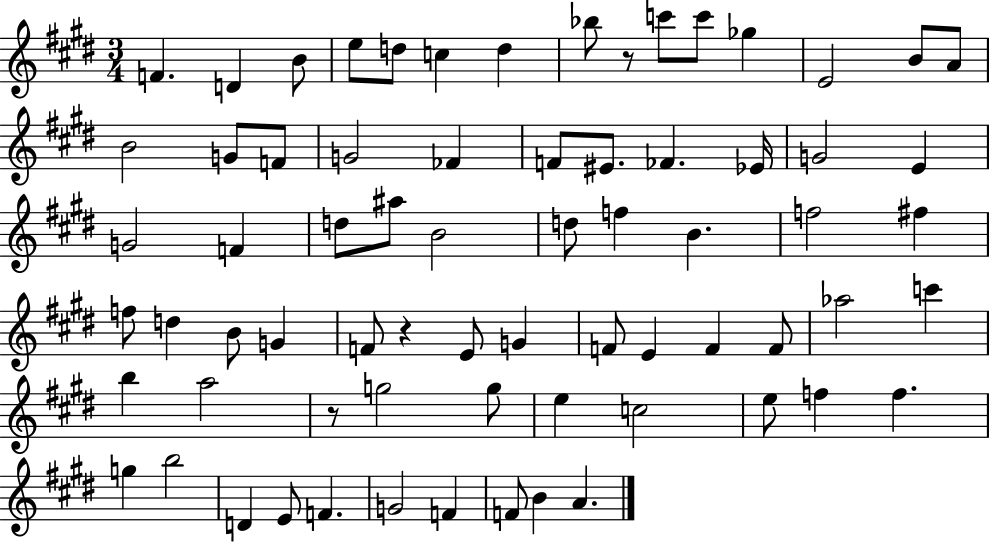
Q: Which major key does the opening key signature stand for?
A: E major